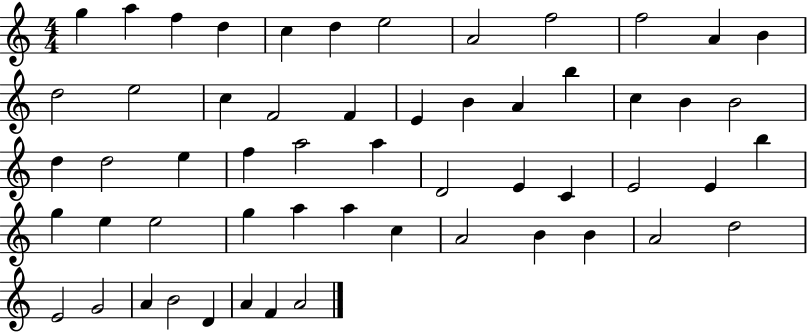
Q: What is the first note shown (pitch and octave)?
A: G5